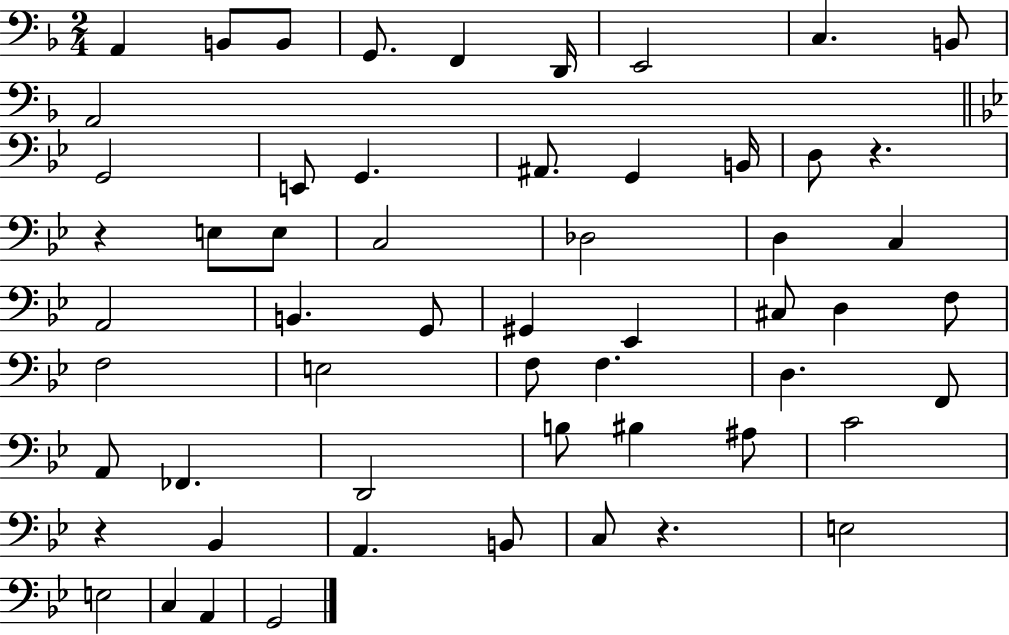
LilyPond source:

{
  \clef bass
  \numericTimeSignature
  \time 2/4
  \key f \major
  a,4 b,8 b,8 | g,8. f,4 d,16 | e,2 | c4. b,8 | \break a,2 | \bar "||" \break \key bes \major g,2 | e,8 g,4. | ais,8. g,4 b,16 | d8 r4. | \break r4 e8 e8 | c2 | des2 | d4 c4 | \break a,2 | b,4. g,8 | gis,4 ees,4 | cis8 d4 f8 | \break f2 | e2 | f8 f4. | d4. f,8 | \break a,8 fes,4. | d,2 | b8 bis4 ais8 | c'2 | \break r4 bes,4 | a,4. b,8 | c8 r4. | e2 | \break e2 | c4 a,4 | g,2 | \bar "|."
}